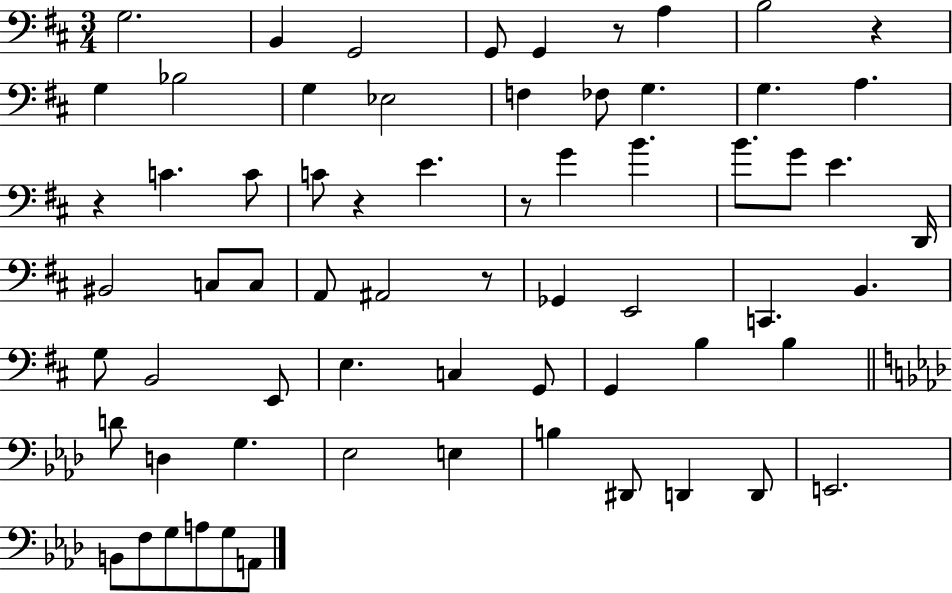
G3/h. B2/q G2/h G2/e G2/q R/e A3/q B3/h R/q G3/q Bb3/h G3/q Eb3/h F3/q Fb3/e G3/q. G3/q. A3/q. R/q C4/q. C4/e C4/e R/q E4/q. R/e G4/q B4/q. B4/e. G4/e E4/q. D2/s B#2/h C3/e C3/e A2/e A#2/h R/e Gb2/q E2/h C2/q. B2/q. G3/e B2/h E2/e E3/q. C3/q G2/e G2/q B3/q B3/q D4/e D3/q G3/q. Eb3/h E3/q B3/q D#2/e D2/q D2/e E2/h. B2/e F3/e G3/e A3/e G3/e A2/e